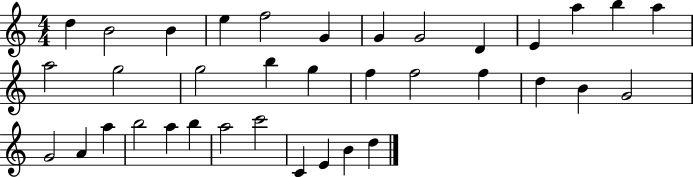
D5/q B4/h B4/q E5/q F5/h G4/q G4/q G4/h D4/q E4/q A5/q B5/q A5/q A5/h G5/h G5/h B5/q G5/q F5/q F5/h F5/q D5/q B4/q G4/h G4/h A4/q A5/q B5/h A5/q B5/q A5/h C6/h C4/q E4/q B4/q D5/q